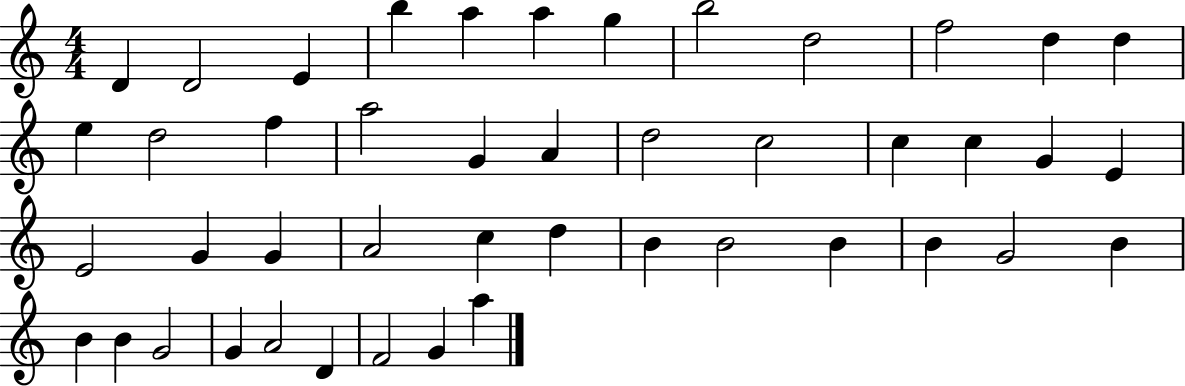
D4/q D4/h E4/q B5/q A5/q A5/q G5/q B5/h D5/h F5/h D5/q D5/q E5/q D5/h F5/q A5/h G4/q A4/q D5/h C5/h C5/q C5/q G4/q E4/q E4/h G4/q G4/q A4/h C5/q D5/q B4/q B4/h B4/q B4/q G4/h B4/q B4/q B4/q G4/h G4/q A4/h D4/q F4/h G4/q A5/q